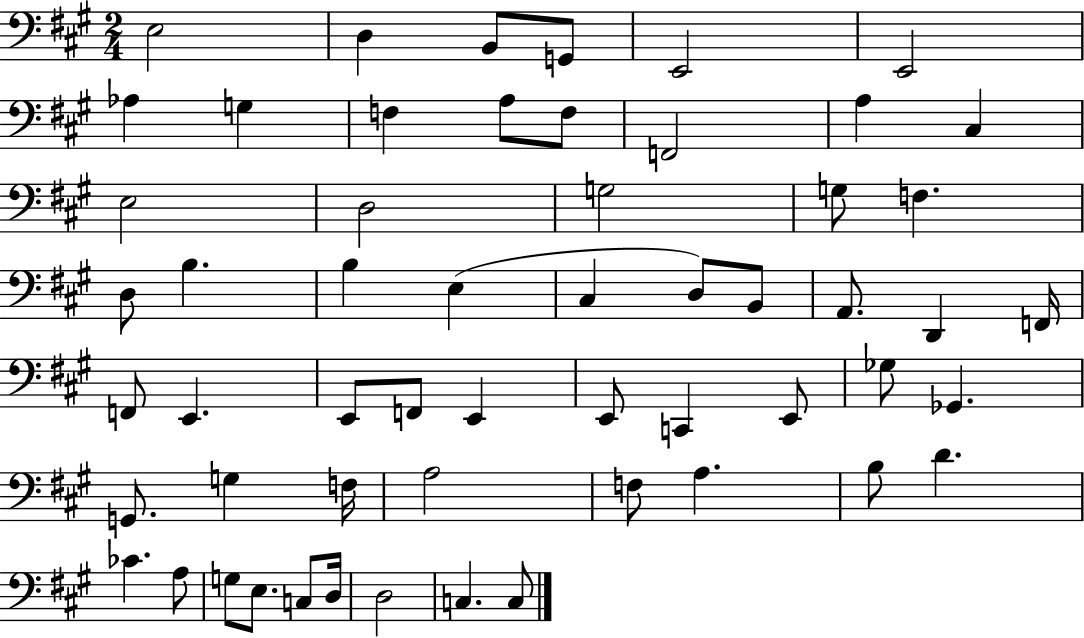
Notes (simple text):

E3/h D3/q B2/e G2/e E2/h E2/h Ab3/q G3/q F3/q A3/e F3/e F2/h A3/q C#3/q E3/h D3/h G3/h G3/e F3/q. D3/e B3/q. B3/q E3/q C#3/q D3/e B2/e A2/e. D2/q F2/s F2/e E2/q. E2/e F2/e E2/q E2/e C2/q E2/e Gb3/e Gb2/q. G2/e. G3/q F3/s A3/h F3/e A3/q. B3/e D4/q. Cb4/q. A3/e G3/e E3/e. C3/e D3/s D3/h C3/q. C3/e